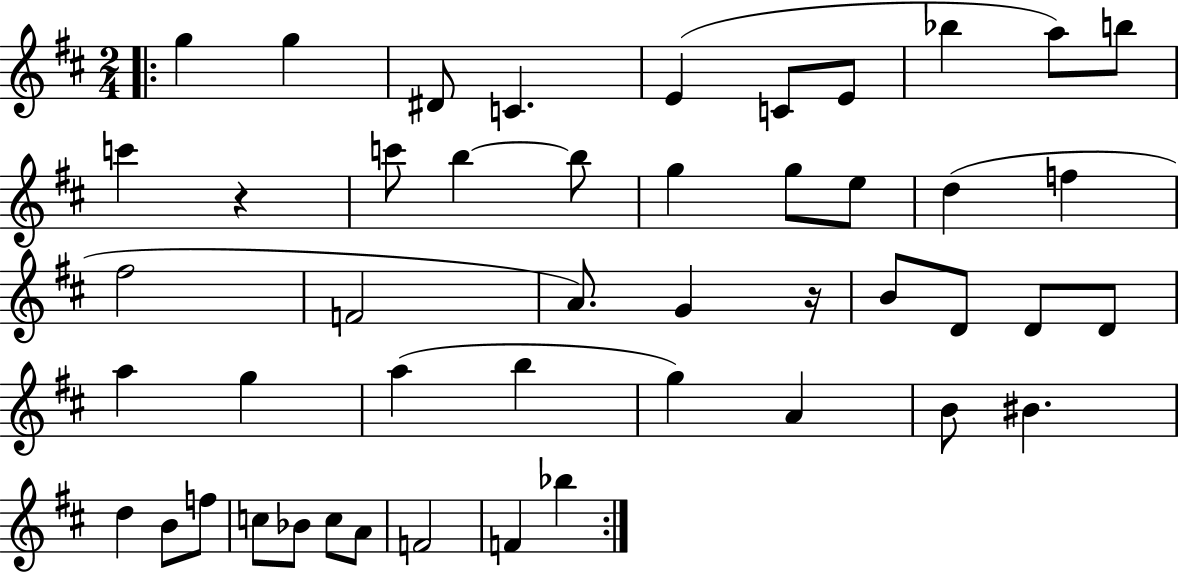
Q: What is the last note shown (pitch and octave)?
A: Bb5